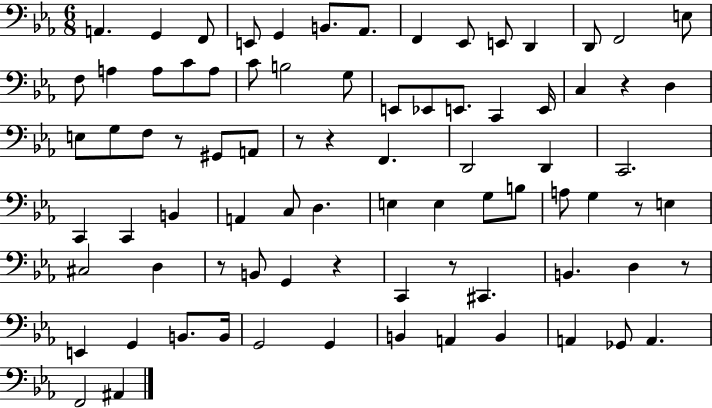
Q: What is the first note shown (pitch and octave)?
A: A2